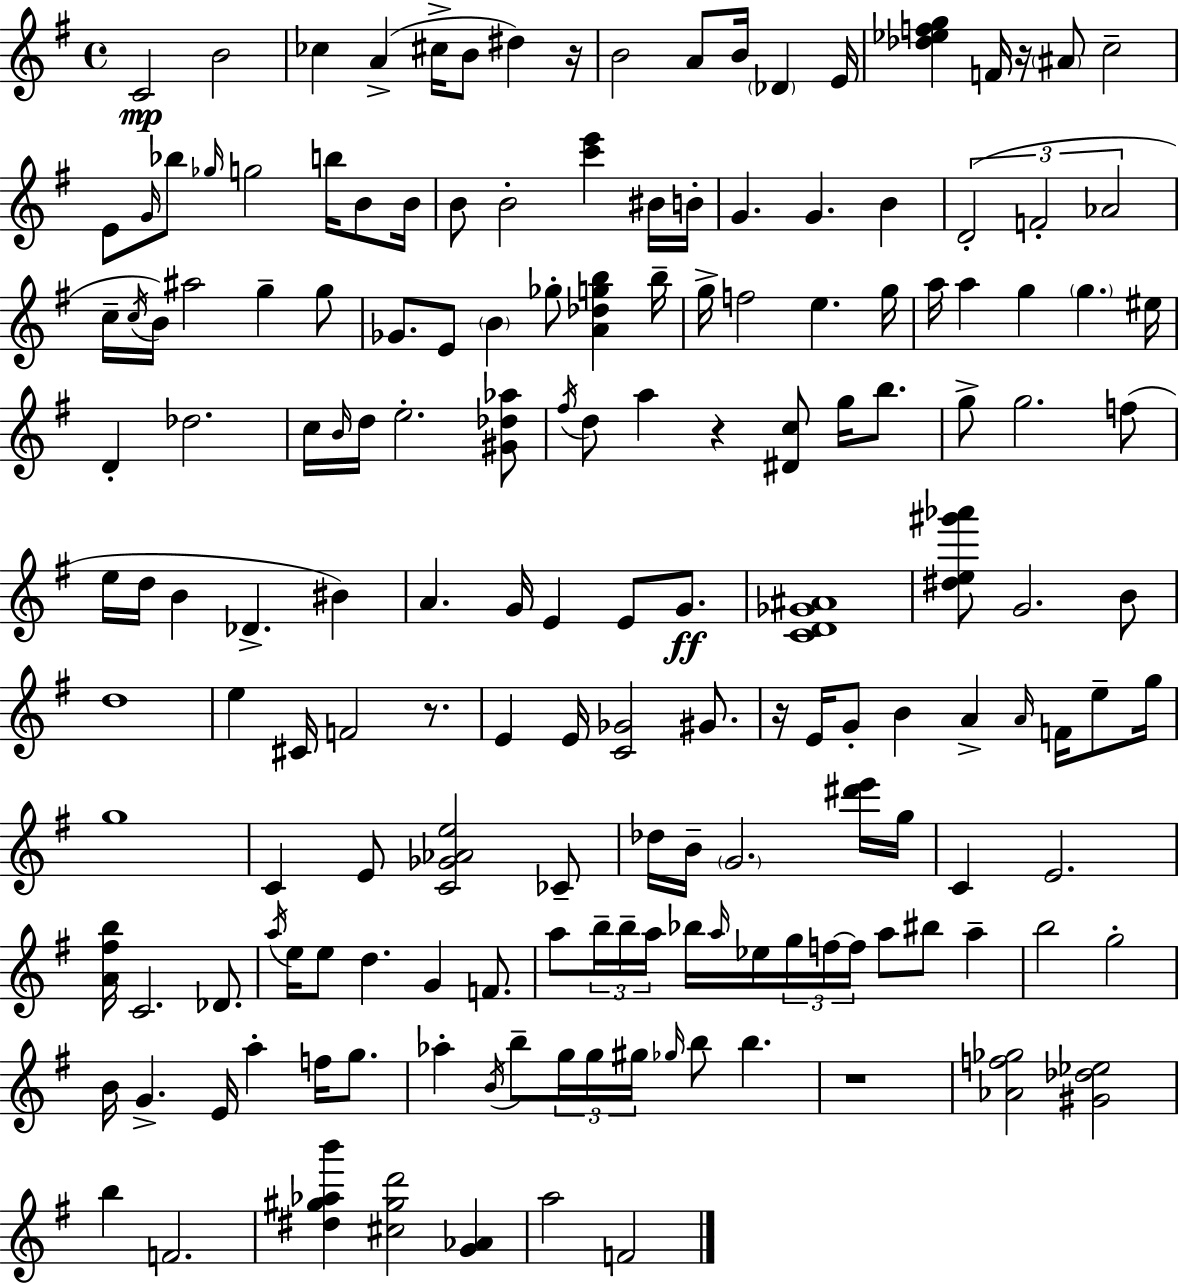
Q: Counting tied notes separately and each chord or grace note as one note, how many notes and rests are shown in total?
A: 168